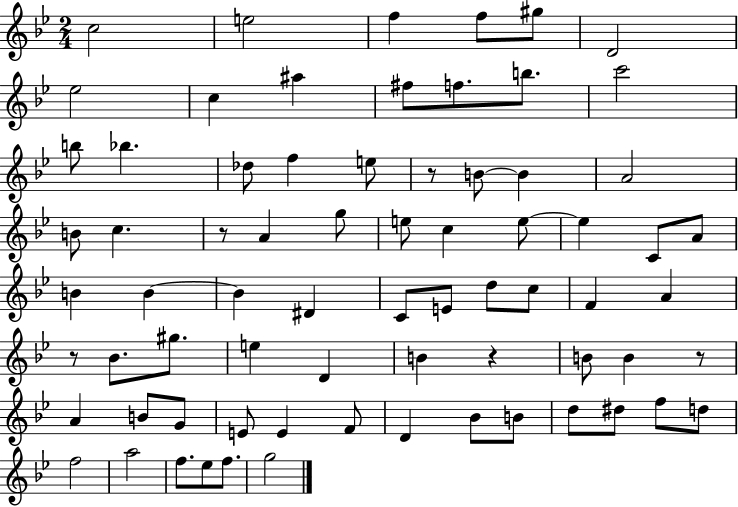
X:1
T:
M:2/4
L:1/8
K:Bb
c4 | =e4 | f2 f ^g | D4 |
e4 | c2 ^a2 | ^f =f3/2 =b3/2 | c'4 |
=b _b3 | _d f2 =e | z =B- =B2 | A4 |
=B c3 | z A2 g | =e c2 =e- | =e2 C A |
=B2 =B2- | =B2 ^D2 | C =E d c | F2 A2 |
z B3/2 ^g3/2 | =e2 D2 | =B2 z2 | =B =B2 z |
A2 =B G | =E =E2 F | D2 B =B | d ^d f =d |
f4 | a4 | f3/2 e f3/2 | g4 |]